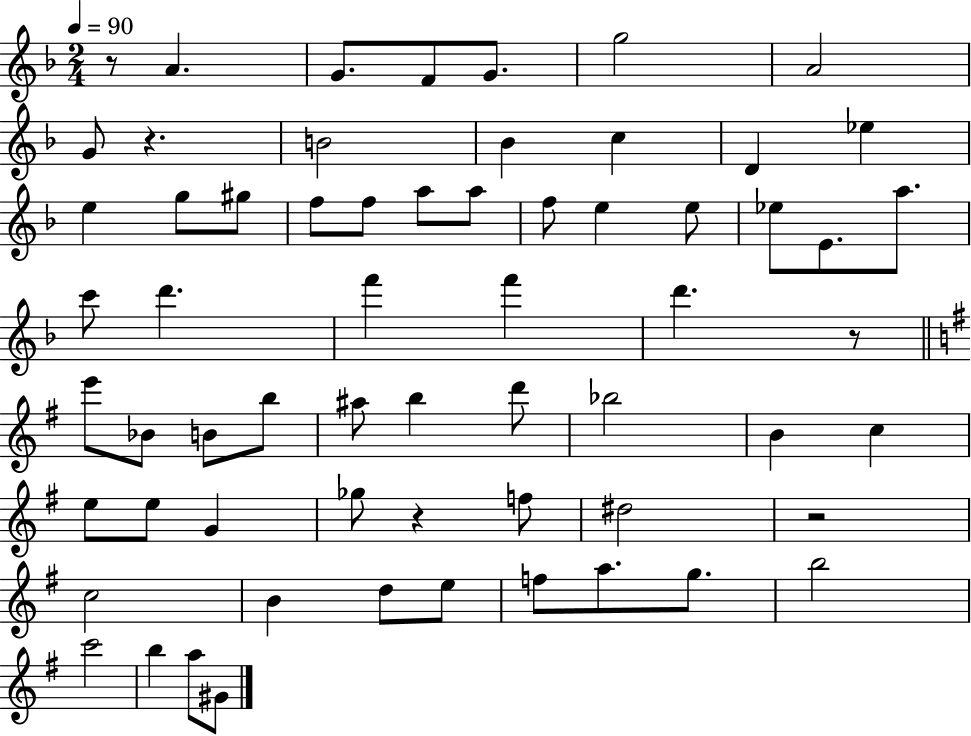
X:1
T:
M:2/4
L:1/8
Q:1/4=90
K:F
z A3 | G3/2 F G3/2 | g4 | A4 |
G z3 | =B4 | B2 c2 | D2 _e2 |
e2 g ^g | f f a a | f e2 e | _e =E3/2 a3/2 |
c' d'3 | f'2 f'2 | d'3 z ||
K:Em
e' _B =B =b | ^a b2 d' | _b4 | B2 c2 |
e e G2 | _g z2 =f | ^d4 | z4 |
c4 | B2 d e | =f a3/2 g3/2 | b4 |
c'4 | b2 a ^G |]